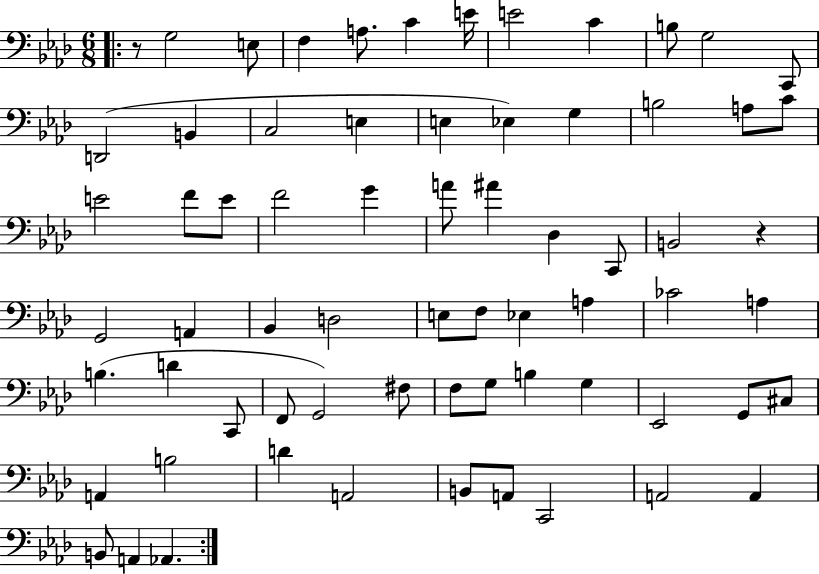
{
  \clef bass
  \numericTimeSignature
  \time 6/8
  \key aes \major
  \repeat volta 2 { \bar ".|:" r8 g2 e8 | f4 a8. c'4 e'16 | e'2 c'4 | b8 g2 c,8 | \break d,2( b,4 | c2 e4 | e4 ees4) g4 | b2 a8 c'8 | \break e'2 f'8 e'8 | f'2 g'4 | a'8 ais'4 des4 c,8 | b,2 r4 | \break g,2 a,4 | bes,4 d2 | e8 f8 ees4 a4 | ces'2 a4 | \break b4.( d'4 c,8 | f,8 g,2) fis8 | f8 g8 b4 g4 | ees,2 g,8 cis8 | \break a,4 b2 | d'4 a,2 | b,8 a,8 c,2 | a,2 a,4 | \break b,8 a,4 aes,4. | }
}